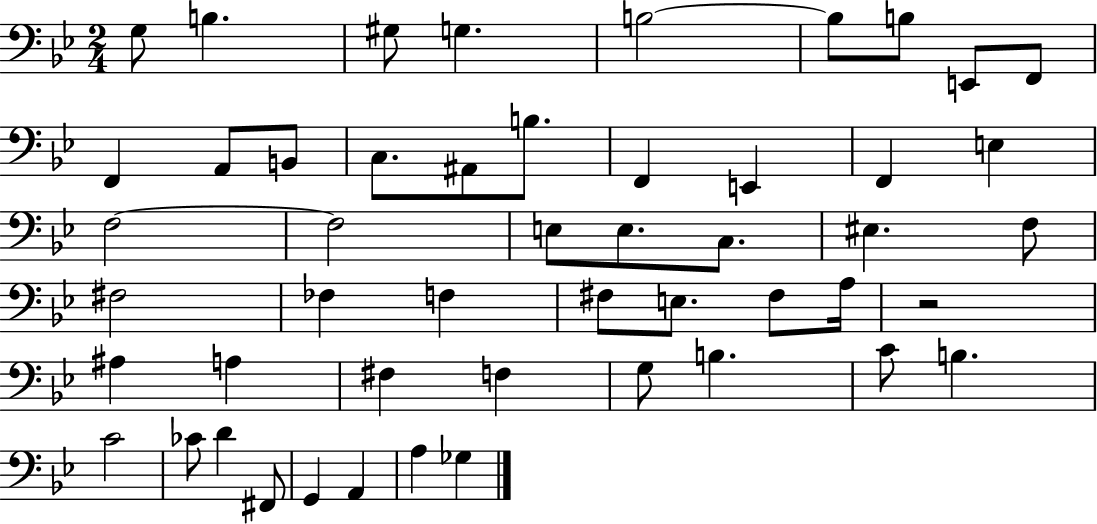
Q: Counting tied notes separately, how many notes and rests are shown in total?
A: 50